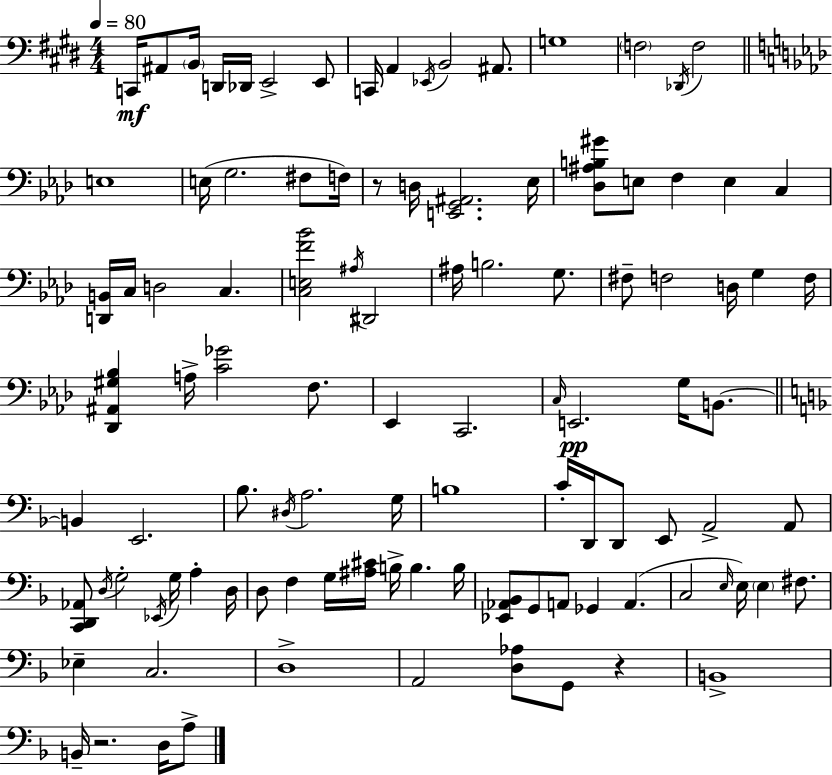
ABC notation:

X:1
T:
M:4/4
L:1/8
Q:1/4=80
K:E clef=bass
!mf!=C,,/2 ^A,, B,,/2 =D,,/2 _D,,/2 !accent!E,,4 E,, | =C,,/2 A,,2 {/_E,,/2} B,,4 ^A,,3/2 | =G,8 | =F,4 {/_D,,/2} =F,4 ||
K:Ab clef=bass
=E,8 | (=E,/2 G,6 ^F, =F,/2) | z =D,/2 [=E,,G,,^A,,]6 _E,/2 | [D,^A,=B,^G] =E, F,2 =E,2 C,2 |
[=D,,=B,,]/2 C,/2 =D,4 C,3 | [C,=E,FB]4 {/^A,/2} ^D,,4 | ^A,/2 =B,6 G,3/2 | !tenuto!^F, =F,4 =D,/2 G,2 =F,/2 |
[D,,^A,,^G,B,]2 !accent!=A,/2 [C_G]4 F,3/2 | E,,2 C,,6 | {C,/2} !pp!=E,,6 G,/2 =B,,3/2- ||
K:F clef=bass
=B,,2 E,,6 | B,3/2 {/^D,/2} A,6 G,/2 | =B,8 | .C/2 D,,/2 D,, E,, !accent!A,,4 A,, |
[C,,D,,_A,,] {/D,/2} .G,4 {/_E,,/2} G,/2 .=A,2 D,/2 | D, F,2 G,/2 [^A,^C]/2 !accent!=B,/2 =B,3 =B,/2 | [_E,,_A,,B,,] G,, =A,, _G,,2 (=A,,3 | C,4 {E,/2} E,/2) E,2 ^F,3/2 |
!tenuto!_E,2 C,6 | !accent!D,8 | A,,4 [D,_A,] G,, z2 | !accent!=B,,8 |
!tenuto!=B,,/2 z6 D,/2 !accent!A, |]